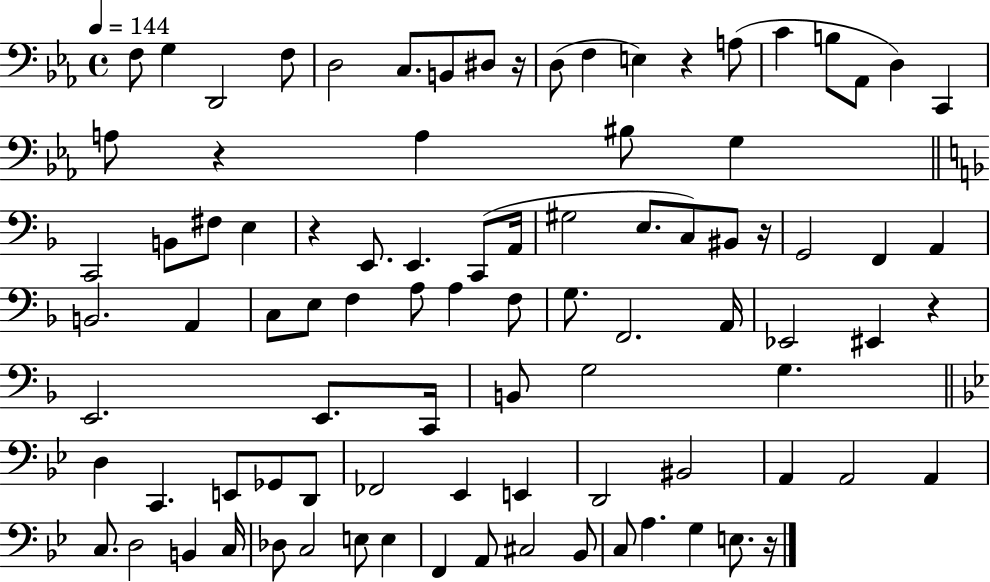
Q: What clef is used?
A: bass